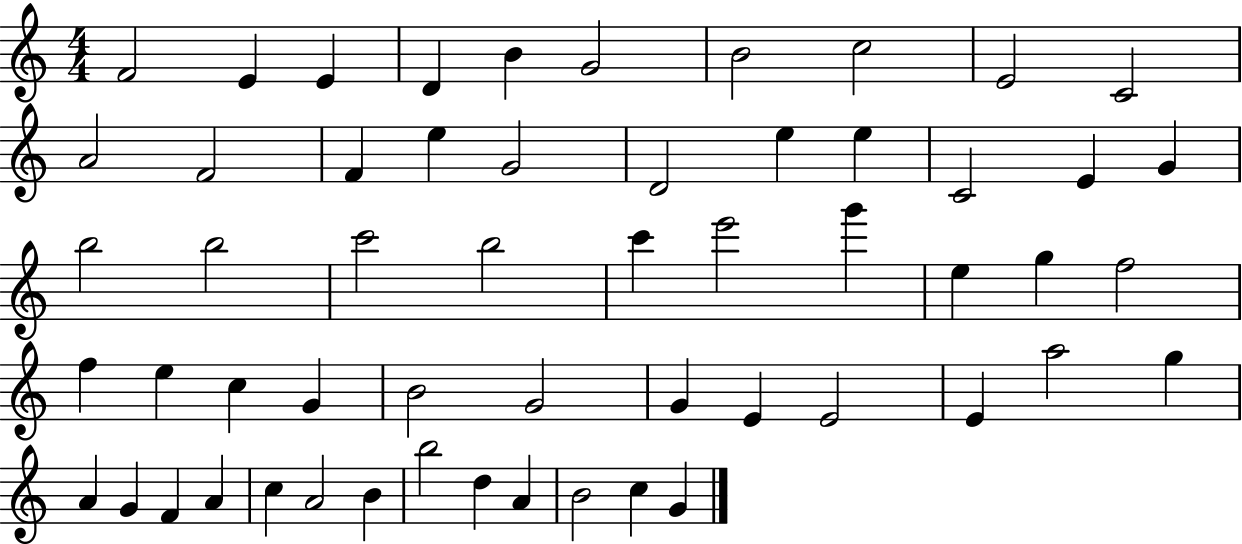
{
  \clef treble
  \numericTimeSignature
  \time 4/4
  \key c \major
  f'2 e'4 e'4 | d'4 b'4 g'2 | b'2 c''2 | e'2 c'2 | \break a'2 f'2 | f'4 e''4 g'2 | d'2 e''4 e''4 | c'2 e'4 g'4 | \break b''2 b''2 | c'''2 b''2 | c'''4 e'''2 g'''4 | e''4 g''4 f''2 | \break f''4 e''4 c''4 g'4 | b'2 g'2 | g'4 e'4 e'2 | e'4 a''2 g''4 | \break a'4 g'4 f'4 a'4 | c''4 a'2 b'4 | b''2 d''4 a'4 | b'2 c''4 g'4 | \break \bar "|."
}